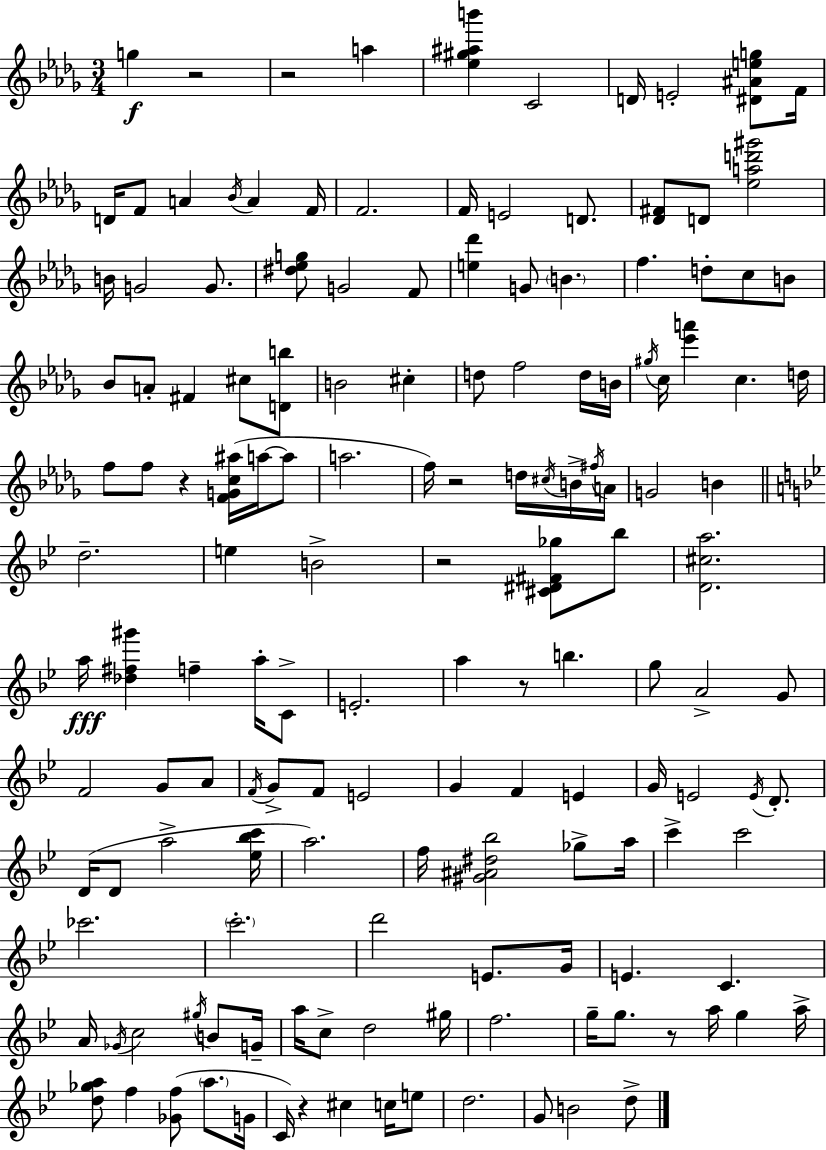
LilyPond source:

{
  \clef treble
  \numericTimeSignature
  \time 3/4
  \key bes \minor
  g''4\f r2 | r2 a''4 | <ees'' gis'' ais'' b'''>4 c'2 | d'16 e'2-. <dis' ais' e'' g''>8 f'16 | \break d'16 f'8 a'4 \acciaccatura { bes'16 } a'4 f'16 | f'2. | f'16 e'2 d'8. | <des' fis'>8 d'8 <ees'' a'' d''' gis'''>2 | \break b'16 g'2 g'8. | <dis'' ees'' g''>8 g'2 f'8 | <e'' des'''>4 g'8 \parenthesize b'4. | f''4. d''8-. c''8 b'8 | \break bes'8 a'8-. fis'4 cis''8 <d' b''>8 | b'2 cis''4-. | d''8 f''2 d''16 b'16 | \acciaccatura { gis''16 } c''16 <ees''' a'''>4 c''4. d''16 | \break f''8 f''8 r4 <f' g' c'' ais''>16( a''16~ a''8 | a''2. | f''16) r2 d''16 \acciaccatura { cis''16 } b'16-> \acciaccatura { fis''16 } a'16 | g'2 b'4 | \break \bar "||" \break \key bes \major d''2.-- | e''4 b'2-> | r2 <cis' dis' fis' ges''>8 bes''8 | <d' cis'' a''>2. | \break a''16\fff <des'' fis'' gis'''>4 f''4-- a''16-. c'8-> | e'2.-. | a''4 r8 b''4. | g''8 a'2-> g'8 | \break f'2 g'8 a'8 | \acciaccatura { f'16 } g'8-> f'8 e'2 | g'4 f'4 e'4 | g'16 e'2 \acciaccatura { e'16 } d'8.-. | \break d'16( d'8 a''2-> <ees'' bes'' c'''>16 | a''2.) | f''16 <gis' ais' dis'' bes''>2 ges''8-> a''16 | c'''4-> c'''2 | \break ces'''2. | \parenthesize c'''2.-. | d'''2 e'8. g'16 | e'4. c'4. | \break a'16 \acciaccatura { ges'16 } c''2 \acciaccatura { gis''16 } b'8 g'16-- | a''16 c''8-> d''2 gis''16 | f''2. | g''16-- g''8. r8 a''16 g''4 a''16-> | \break <d'' ges'' a''>8 f''4 <ges' f''>8( \parenthesize a''8. g'16 | c'16) r4 cis''4 c''16 e''8 | d''2. | g'8 b'2 d''8-> | \break \bar "|."
}